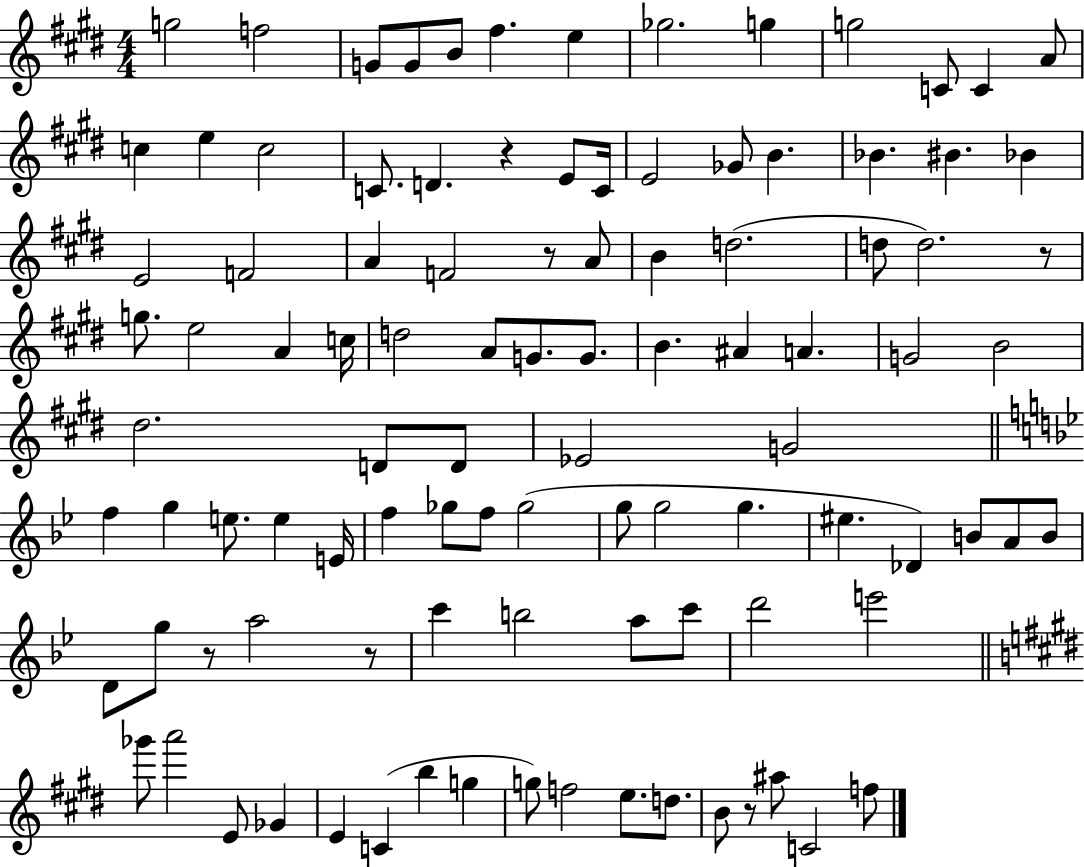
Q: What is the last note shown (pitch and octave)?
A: F5